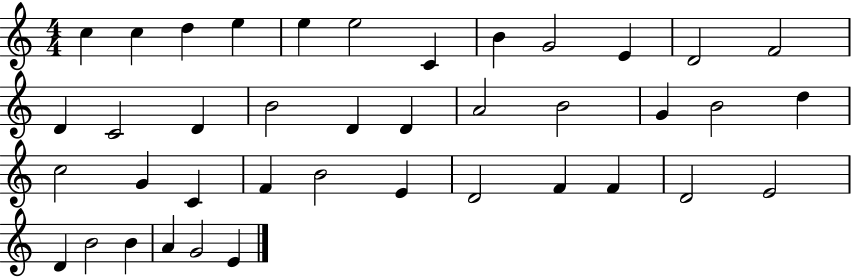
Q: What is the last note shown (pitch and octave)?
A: E4